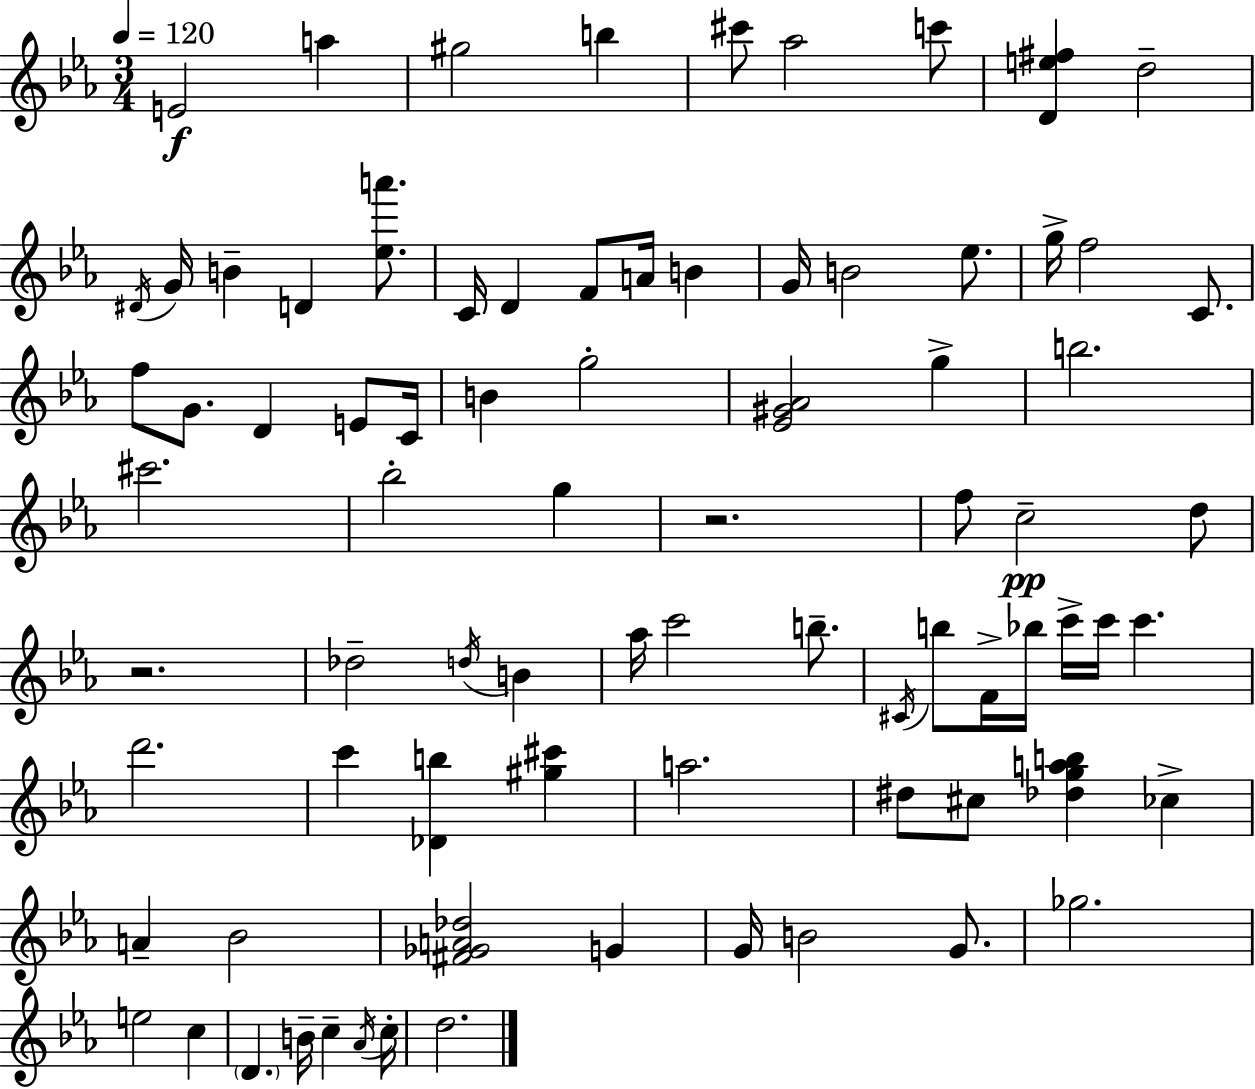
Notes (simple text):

E4/h A5/q G#5/h B5/q C#6/e Ab5/h C6/e [D4,E5,F#5]/q D5/h {D#4/s} G4/s B4/q D4/q [Eb5,A6]/e. C4/s D4/q F4/e A4/s B4/q G4/s B4/h Eb5/e. G5/s F5/h C4/e. F5/e G4/e. D4/q E4/e C4/s B4/q G5/h [Eb4,G#4,Ab4]/h G5/q B5/h. C#6/h. Bb5/h G5/q R/h. F5/e C5/h D5/e R/h. Db5/h {D5/s} B4/q Ab5/s C6/h B5/e. {C#4/s} B5/e F4/s Bb5/s C6/s C6/s C6/q. D6/h. C6/q [Db4,B5]/q [G#5,C#6]/q A5/h. D#5/e C#5/e [Db5,G5,A5,B5]/q Cb5/q A4/q Bb4/h [F#4,Gb4,A4,Db5]/h G4/q G4/s B4/h G4/e. Gb5/h. E5/h C5/q D4/q. B4/s C5/q {Ab4/s} C5/s D5/h.